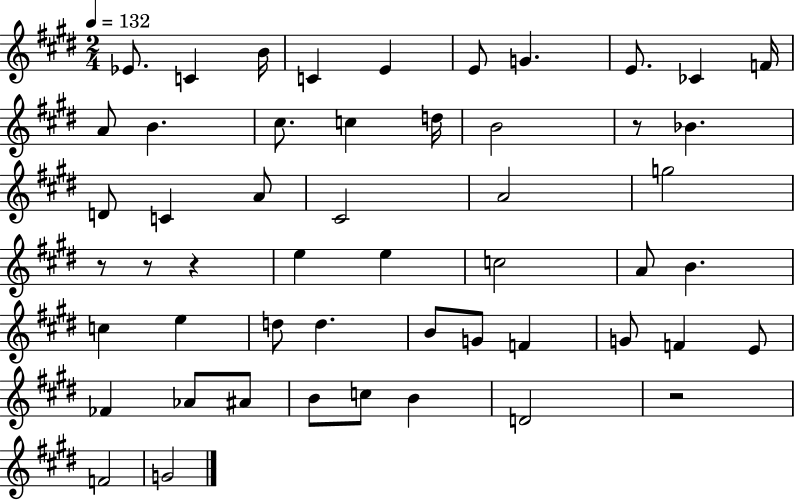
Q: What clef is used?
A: treble